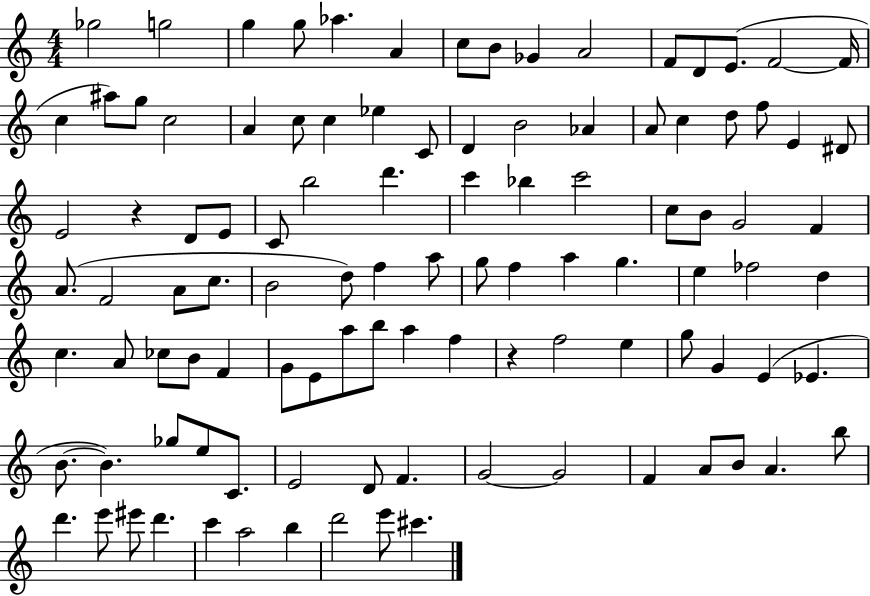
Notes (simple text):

Gb5/h G5/h G5/q G5/e Ab5/q. A4/q C5/e B4/e Gb4/q A4/h F4/e D4/e E4/e. F4/h F4/s C5/q A#5/e G5/e C5/h A4/q C5/e C5/q Eb5/q C4/e D4/q B4/h Ab4/q A4/e C5/q D5/e F5/e E4/q D#4/e E4/h R/q D4/e E4/e C4/e B5/h D6/q. C6/q Bb5/q C6/h C5/e B4/e G4/h F4/q A4/e. F4/h A4/e C5/e. B4/h D5/e F5/q A5/e G5/e F5/q A5/q G5/q. E5/q Fb5/h D5/q C5/q. A4/e Cb5/e B4/e F4/q G4/e E4/e A5/e B5/e A5/q F5/q R/q F5/h E5/q G5/e G4/q E4/q Eb4/q. B4/e. B4/q. Gb5/e E5/e C4/e. E4/h D4/e F4/q. G4/h G4/h F4/q A4/e B4/e A4/q. B5/e D6/q. E6/e E#6/e D6/q. C6/q A5/h B5/q D6/h E6/e C#6/q.